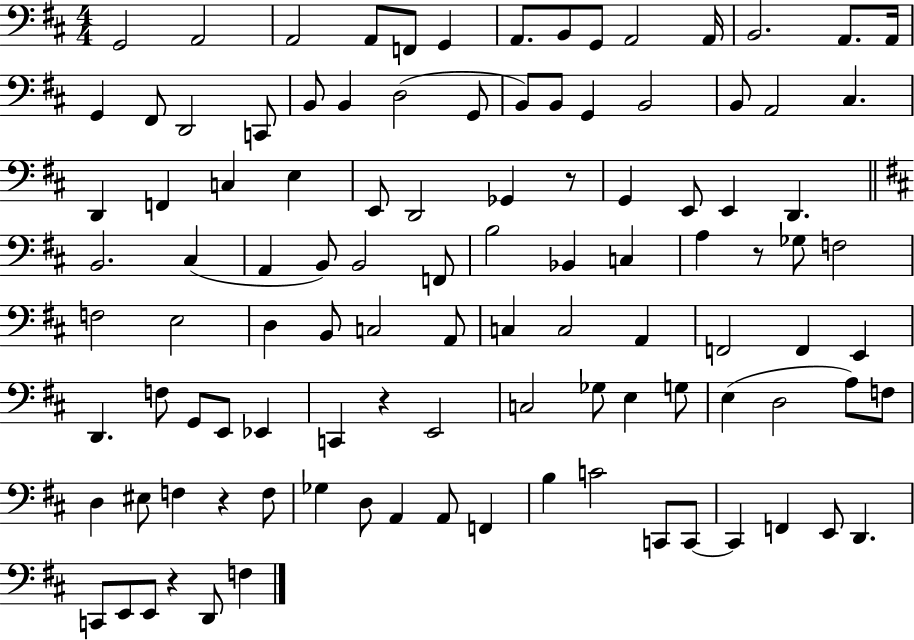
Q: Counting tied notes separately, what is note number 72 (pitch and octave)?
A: C3